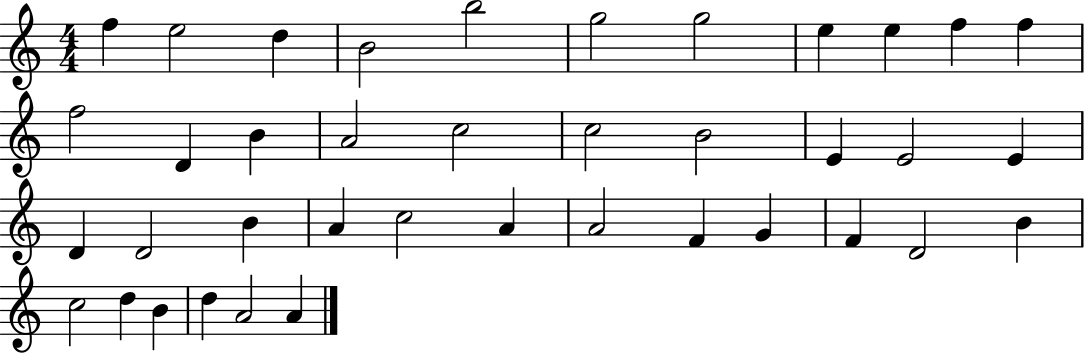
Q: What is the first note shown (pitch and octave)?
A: F5